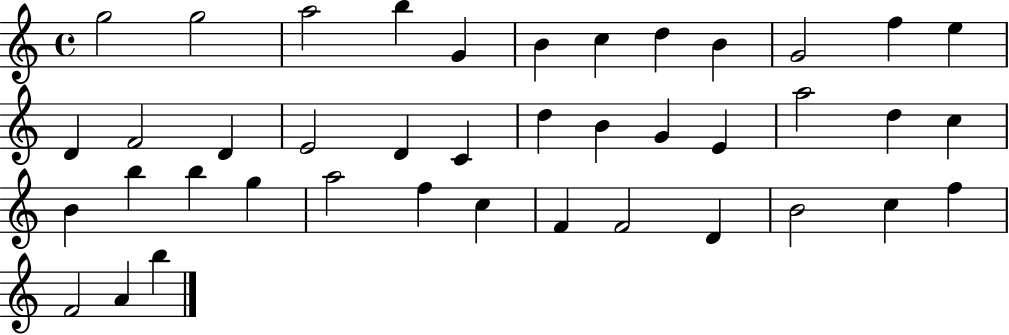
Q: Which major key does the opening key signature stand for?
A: C major